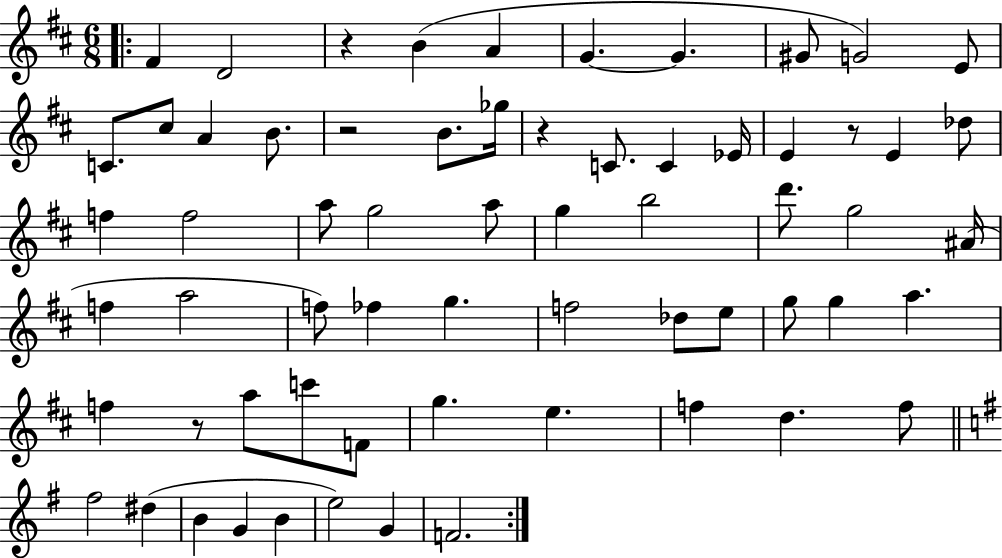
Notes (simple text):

F#4/q D4/h R/q B4/q A4/q G4/q. G4/q. G#4/e G4/h E4/e C4/e. C#5/e A4/q B4/e. R/h B4/e. Gb5/s R/q C4/e. C4/q Eb4/s E4/q R/e E4/q Db5/e F5/q F5/h A5/e G5/h A5/e G5/q B5/h D6/e. G5/h A#4/s F5/q A5/h F5/e Fb5/q G5/q. F5/h Db5/e E5/e G5/e G5/q A5/q. F5/q R/e A5/e C6/e F4/e G5/q. E5/q. F5/q D5/q. F5/e F#5/h D#5/q B4/q G4/q B4/q E5/h G4/q F4/h.